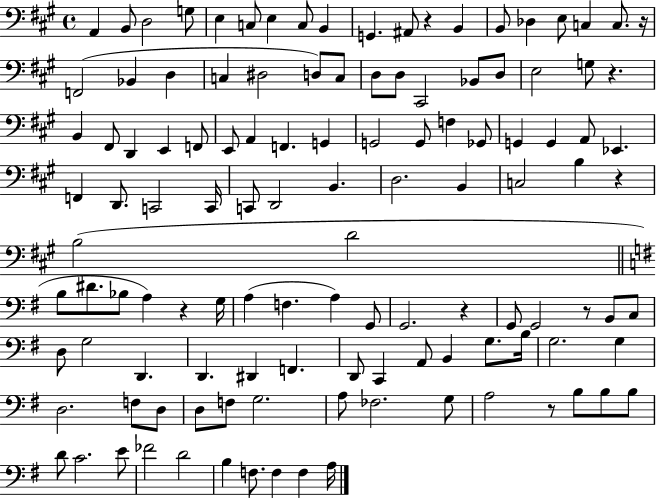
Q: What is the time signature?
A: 4/4